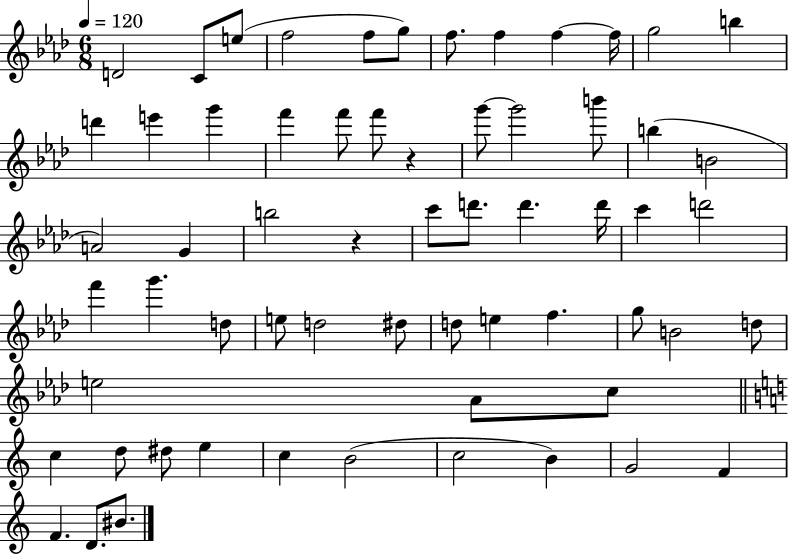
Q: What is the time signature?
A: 6/8